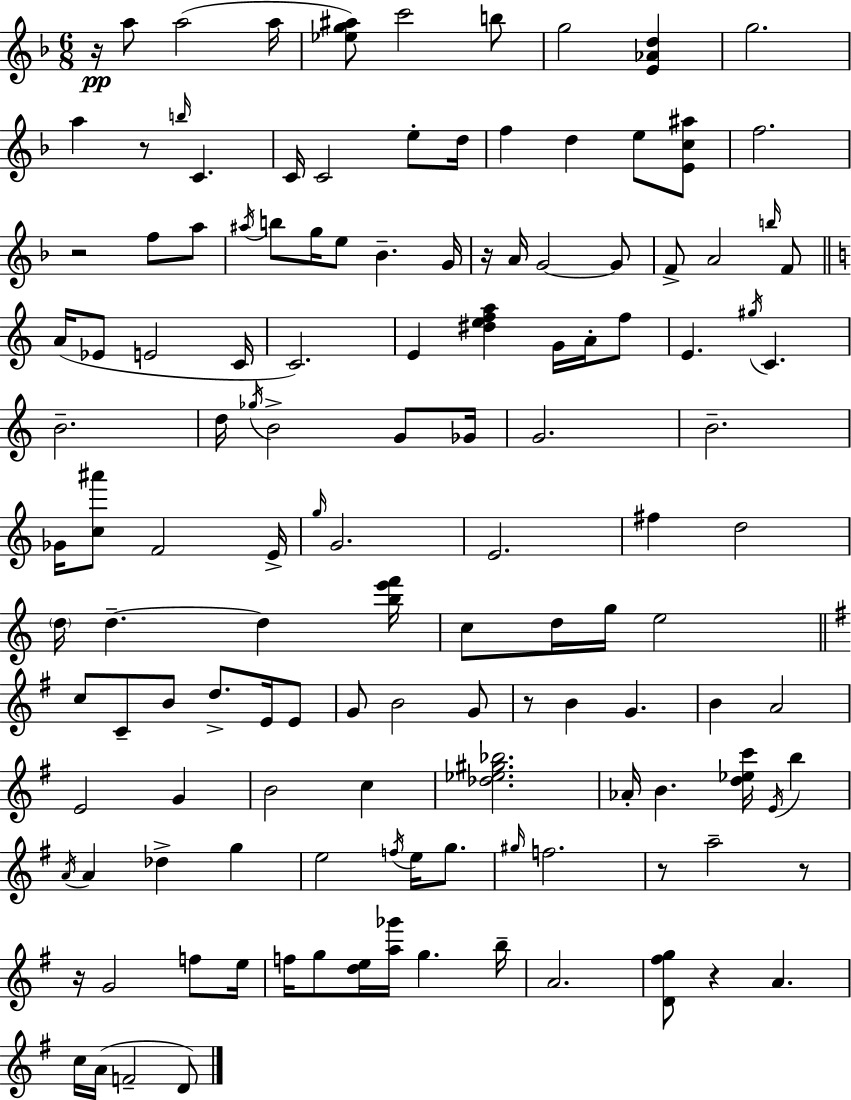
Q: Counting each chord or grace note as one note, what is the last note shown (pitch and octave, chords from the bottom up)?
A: D4